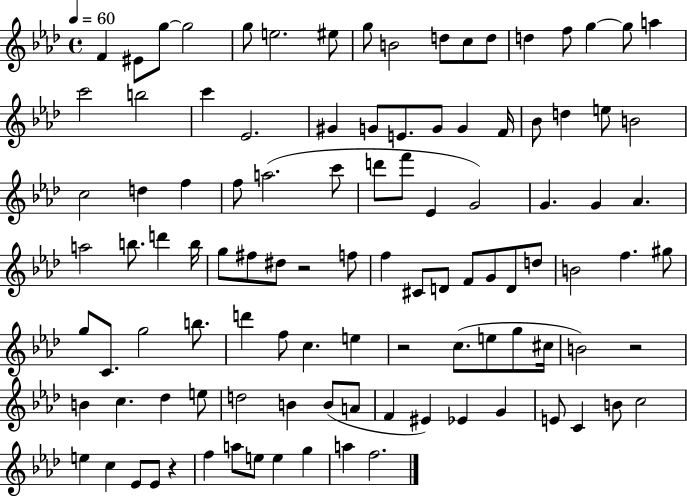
{
  \clef treble
  \time 4/4
  \defaultTimeSignature
  \key aes \major
  \tempo 4 = 60
  f'4 eis'8 g''8~ g''2 | g''8 e''2. eis''8 | g''8 b'2 d''8 c''8 d''8 | d''4 f''8 g''4~ g''8 a''4 | \break c'''2 b''2 | c'''4 ees'2. | gis'4 g'8 e'8. g'8 g'4 f'16 | bes'8 d''4 e''8 b'2 | \break c''2 d''4 f''4 | f''8 a''2.( c'''8 | d'''8 f'''8 ees'4 g'2) | g'4. g'4 aes'4. | \break a''2 b''8. d'''4 b''16 | g''8 fis''8 dis''8 r2 f''8 | f''4 cis'8 d'8 f'8 g'8 d'8 d''8 | b'2 f''4. gis''8 | \break g''8 c'8. g''2 b''8. | d'''4 f''8 c''4. e''4 | r2 c''8.( e''8 g''8 cis''16 | b'2) r2 | \break b'4 c''4. des''4 e''8 | d''2 b'4 b'8( a'8 | f'4 eis'4) ees'4 g'4 | e'8 c'4 b'8 c''2 | \break e''4 c''4 ees'8 ees'8 r4 | f''4 a''8 e''8 e''4 g''4 | a''4 f''2. | \bar "|."
}